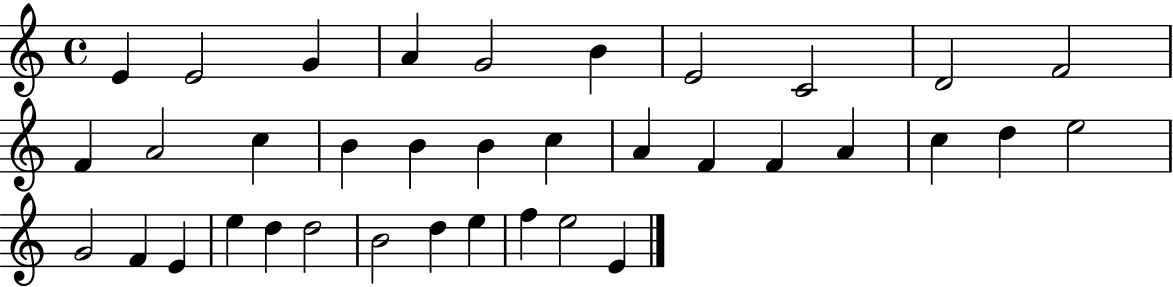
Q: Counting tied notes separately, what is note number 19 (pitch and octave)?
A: F4